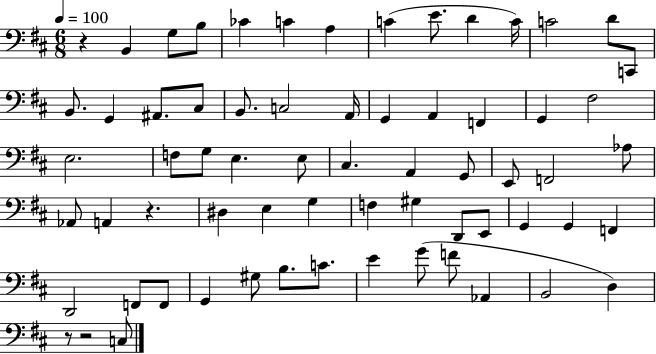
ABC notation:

X:1
T:
M:6/8
L:1/8
Q:1/4=100
K:D clef=bass
z2 B,,2 G, B, | _C2 =C2 A,2 | (=C2 E3/2 D2 =C/2) | =C4 D =C,, |
B,,3/2 G,,2 ^A,,3/2 C, | B,,3/2 =C,4 A,,/2 | G,,2 A,,2 =F,,2 | G,,2 F,4 |
E,6 | =F, G, E,3 E, | C,3 A,,2 G,, | E,, =F,,4 _A, |
_A,, =A,,2 z3 | ^D,2 E,2 G,2 | =F,2 ^G,2 D,, E,, | G,,2 G,,2 =F,,2 |
D,,4 =F,, =F,, | G,,2 ^G, B,3/2 =C3/2 | E2 (G =F _A,,2 | B,,4 D,2) |
z z4 =C, |]